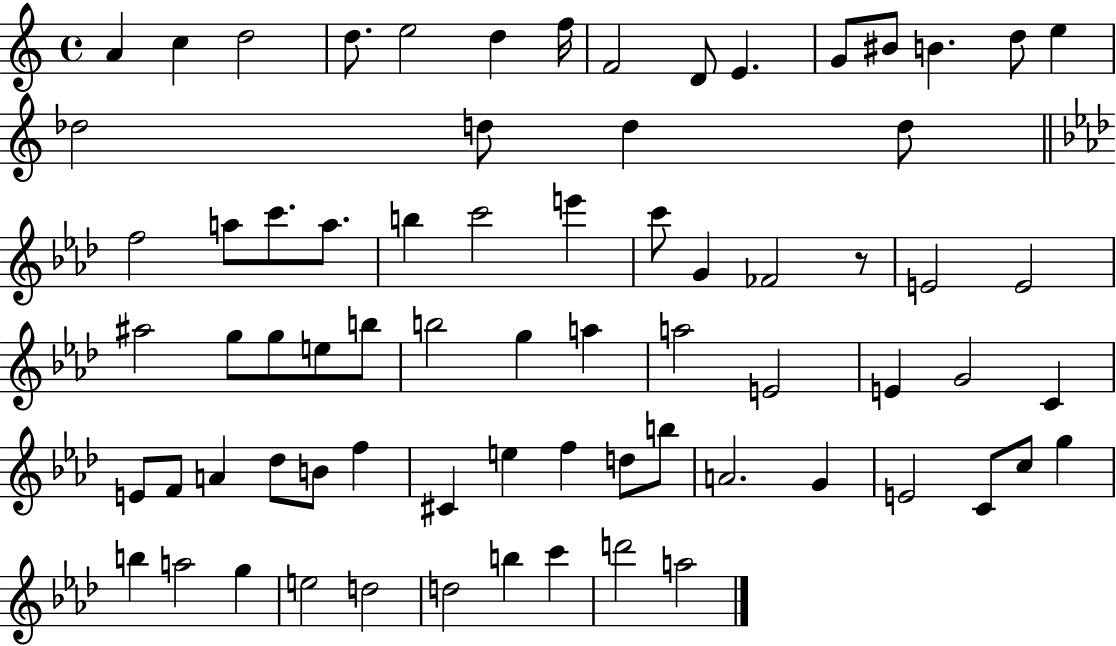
{
  \clef treble
  \time 4/4
  \defaultTimeSignature
  \key c \major
  a'4 c''4 d''2 | d''8. e''2 d''4 f''16 | f'2 d'8 e'4. | g'8 bis'8 b'4. d''8 e''4 | \break des''2 d''8 d''4 d''8 | \bar "||" \break \key aes \major f''2 a''8 c'''8. a''8. | b''4 c'''2 e'''4 | c'''8 g'4 fes'2 r8 | e'2 e'2 | \break ais''2 g''8 g''8 e''8 b''8 | b''2 g''4 a''4 | a''2 e'2 | e'4 g'2 c'4 | \break e'8 f'8 a'4 des''8 b'8 f''4 | cis'4 e''4 f''4 d''8 b''8 | a'2. g'4 | e'2 c'8 c''8 g''4 | \break b''4 a''2 g''4 | e''2 d''2 | d''2 b''4 c'''4 | d'''2 a''2 | \break \bar "|."
}